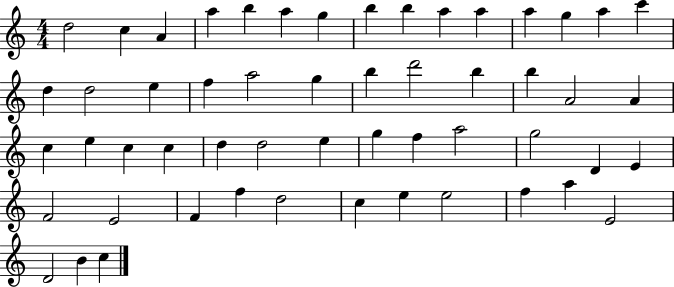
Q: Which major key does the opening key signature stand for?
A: C major